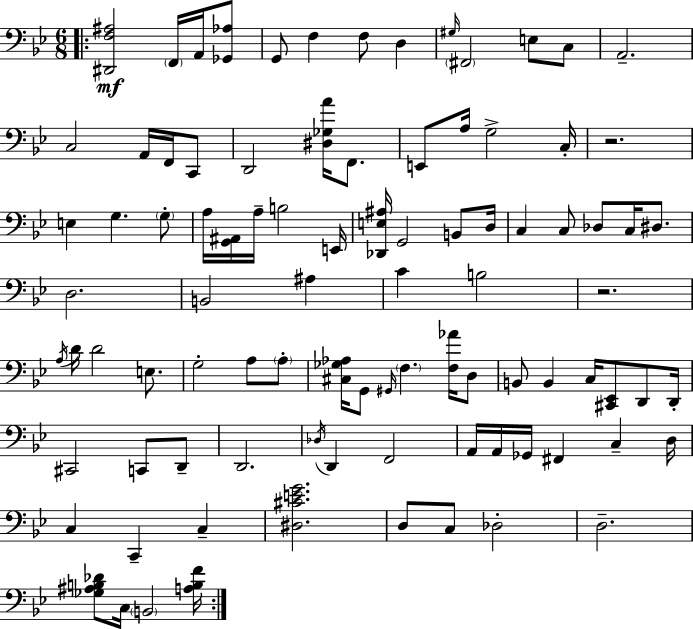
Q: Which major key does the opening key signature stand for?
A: Bb major